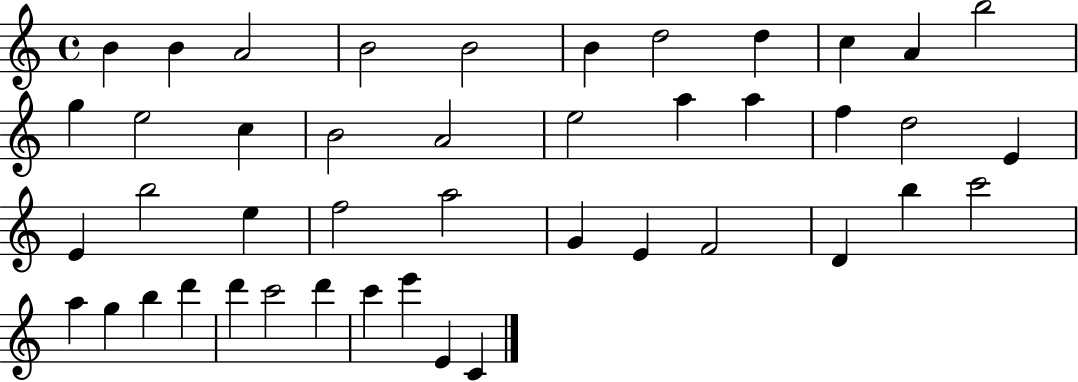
X:1
T:
M:C
L:1/8
K:C
B2 B2 A4 | B4 B4 | B2 d4 d2 | c2 A2 b4 |
g2 e4 c2 | B4 A4 | e4 a2 a2 | f2 d4 E2 |
E2 b4 e2 | f4 a4 | G2 E2 F4 | D2 b2 c'4 |
a2 g2 b2 d'2 | d'2 c'4 d'2 | c'2 e'2 E2 C2 |]